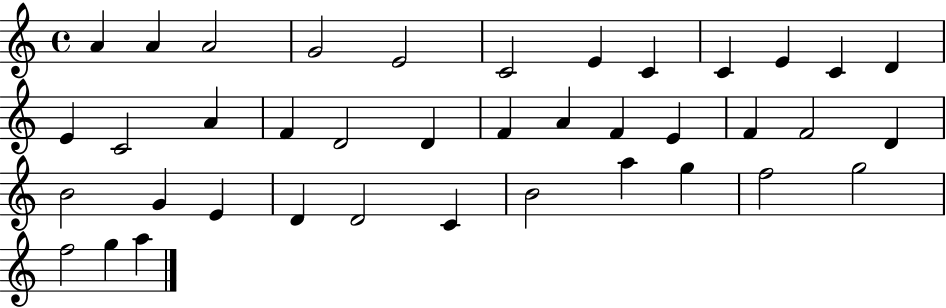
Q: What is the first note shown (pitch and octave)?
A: A4